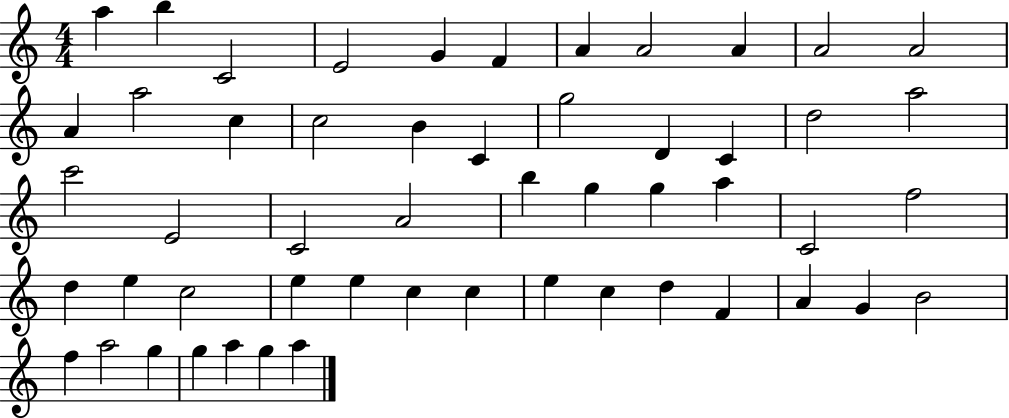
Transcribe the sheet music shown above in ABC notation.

X:1
T:
M:4/4
L:1/8
K:C
a2 b2 C4 | E4 G2 F2 | A2 A4 A2 | A4 A4 |
A2 a4 c2 | c4 B2 C2 | g4 D2 C2 | d4 a4 |
c'4 E4 | C4 A4 | b2 g2 g2 a2 | C4 f4 |
d2 e2 c4 | e2 e2 c2 c2 | e2 c2 d2 F2 | A2 G2 B4 |
f2 a4 g2 | g2 a2 g2 a2 |]